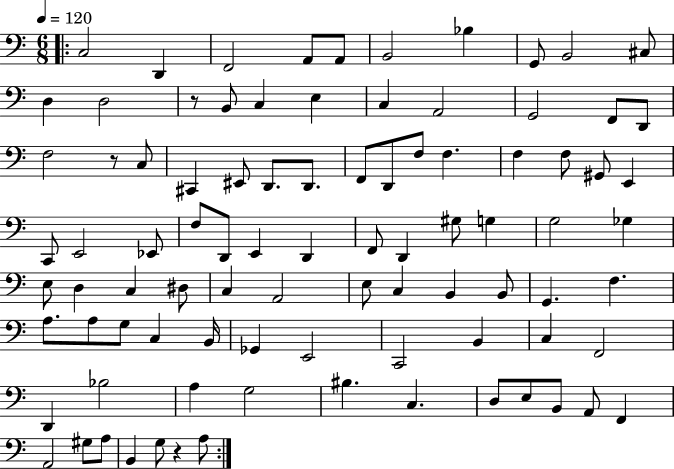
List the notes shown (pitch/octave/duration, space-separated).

C3/h D2/q F2/h A2/e A2/e B2/h Bb3/q G2/e B2/h C#3/e D3/q D3/h R/e B2/e C3/q E3/q C3/q A2/h G2/h F2/e D2/e F3/h R/e C3/e C#2/q E#2/e D2/e. D2/e. F2/e D2/e F3/e F3/q. F3/q F3/e G#2/e E2/q C2/e E2/h Eb2/e F3/e D2/e E2/q D2/q F2/e D2/q G#3/e G3/q G3/h Gb3/q E3/e D3/q C3/q D#3/e C3/q A2/h E3/e C3/q B2/q B2/e G2/q. F3/q. A3/e. A3/e G3/e C3/q B2/s Gb2/q E2/h C2/h B2/q C3/q F2/h D2/q Bb3/h A3/q G3/h B#3/q. C3/q. D3/e E3/e B2/e A2/e F2/q A2/h G#3/e A3/e B2/q G3/e R/q A3/e